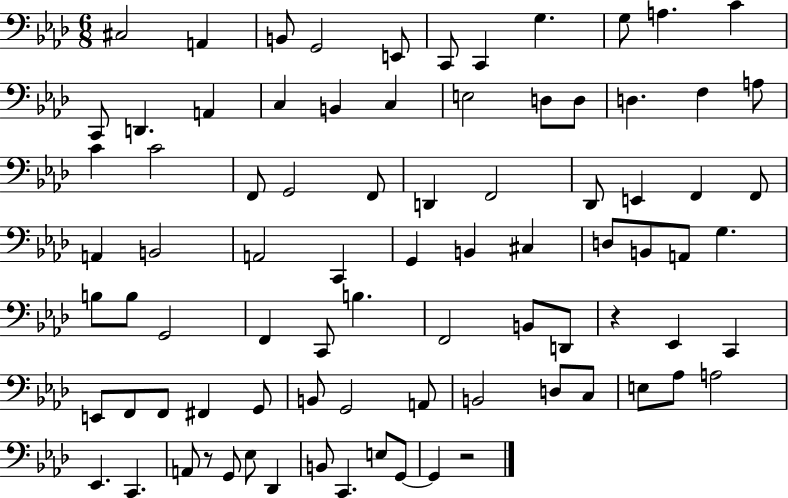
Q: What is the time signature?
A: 6/8